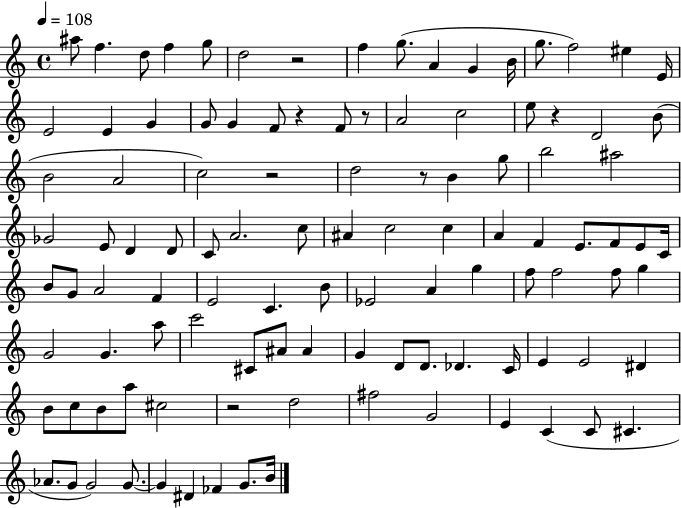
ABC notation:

X:1
T:
M:C
L:1/8
Q:1/4=108
K:C
^a f3 d f2 g | d4 z4 | f2 (g3/2 A2 G2 B/2 | g3/2 f4) ^e2 =E/2 |
E4 E2 G2 | G G2 F z2 F z | A4 c4 | e z2 D4 (B |
B4 A4 | c4) z4 | d4 z B2 g | b4 ^a4 |
_G4 E D2 D | C A6 c | ^A2 c4 c2 | A2 F2 E3/2 F E C/2 |
B G A4 F2 | E4 C3 B | _E4 A2 g2 | f f4 f g2 |
G4 G3 a | c'4 ^C ^A ^A2 | G2 D D3/2 _D3 C/2 | E2 E4 ^D2 |
B c B a ^c4 | z4 d4 | ^f4 G4 | E2 (C2 C ^C3 |
_A3/2 G G4) G3/2- | G2 ^D2 _F2 G3/2 B/2 |]